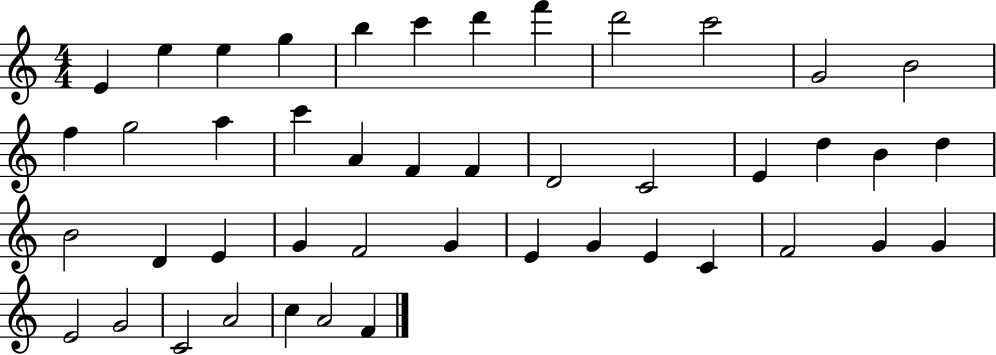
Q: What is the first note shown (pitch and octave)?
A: E4